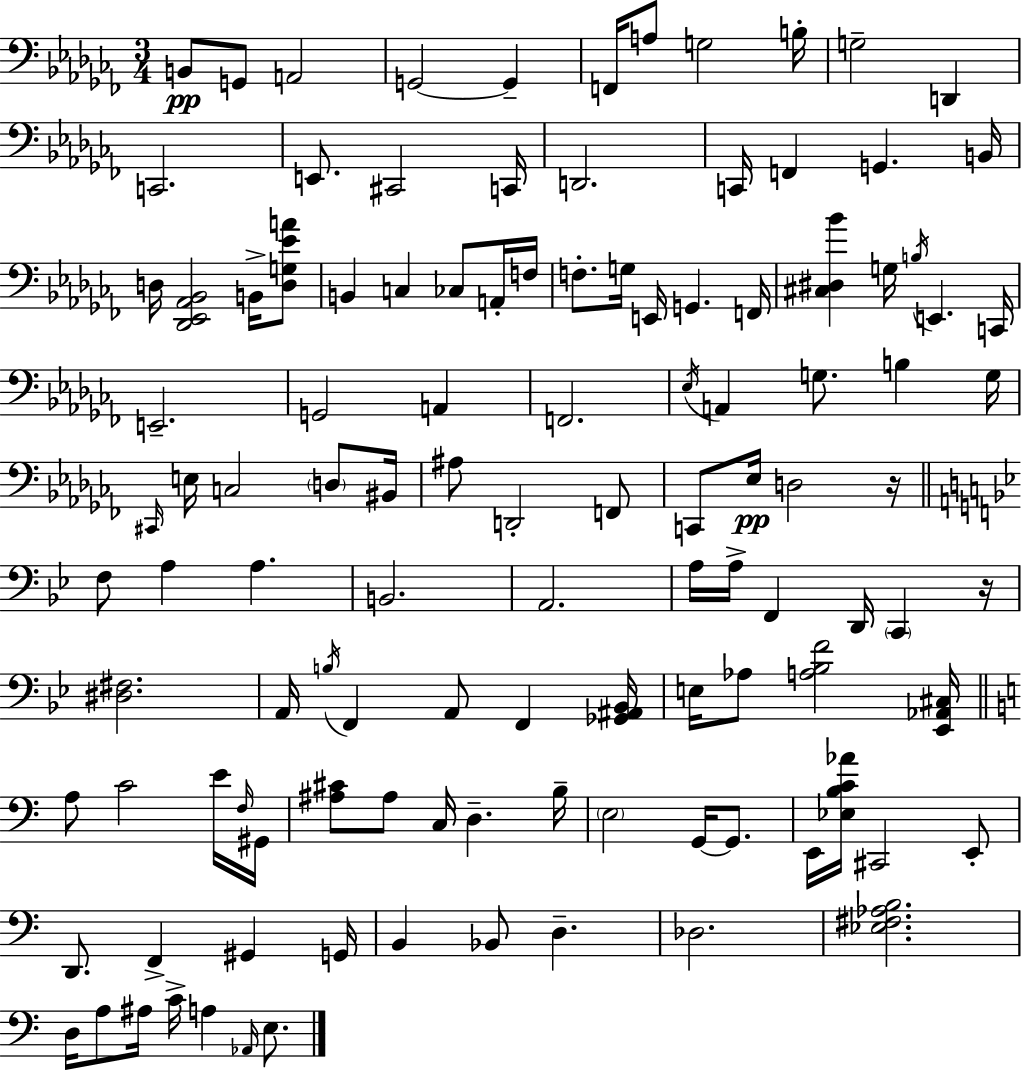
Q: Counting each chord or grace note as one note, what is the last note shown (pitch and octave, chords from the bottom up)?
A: E3